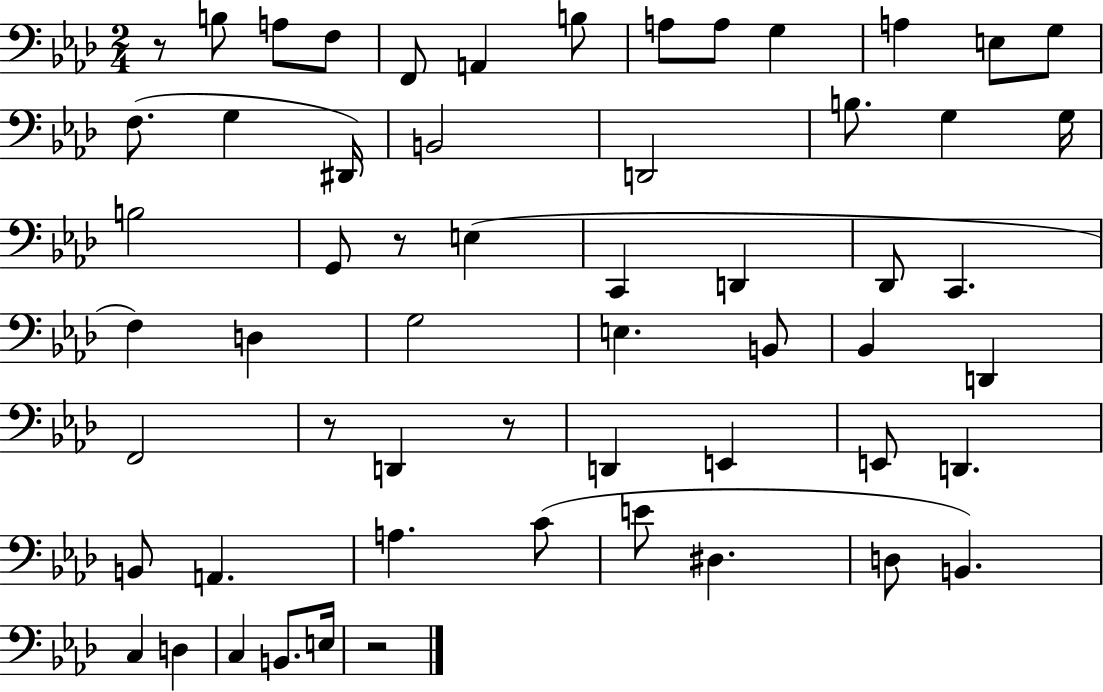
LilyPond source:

{
  \clef bass
  \numericTimeSignature
  \time 2/4
  \key aes \major
  r8 b8 a8 f8 | f,8 a,4 b8 | a8 a8 g4 | a4 e8 g8 | \break f8.( g4 dis,16) | b,2 | d,2 | b8. g4 g16 | \break b2 | g,8 r8 e4( | c,4 d,4 | des,8 c,4. | \break f4) d4 | g2 | e4. b,8 | bes,4 d,4 | \break f,2 | r8 d,4 r8 | d,4 e,4 | e,8 d,4. | \break b,8 a,4. | a4. c'8( | e'8 dis4. | d8 b,4.) | \break c4 d4 | c4 b,8. e16 | r2 | \bar "|."
}